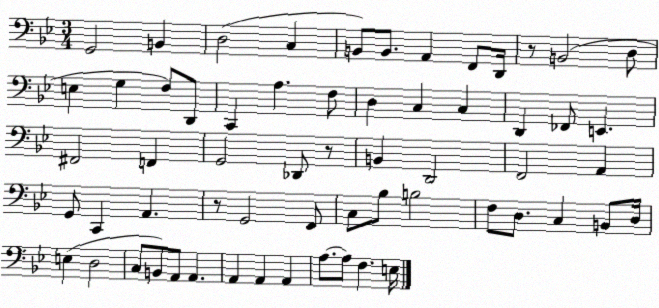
X:1
T:
M:3/4
L:1/8
K:Bb clef=bass
G,,4 =B,,2 | (D,4 C,2 | =B,,) =B,,3/2 A,,2 F,, D,,/2 | z (=B,,4 D, |
=E,2 G,2 F,) D,, | C,,2 A,3 F, | D,2 C,2 C,2 | D,,2 _F,, =E,,3 |
^F,,4 =F,,2 | G,,4 _D,, z | =B,,2 D,,4 | F,,4 A,,2 |
G,, C,,2 A,,3 | z G,,4 F,, | C, B, =B,4 | F, D,3/2 C,2 =B,, D,/2 |
(=E,2 D,4 | C, =B,,) A,, A,,3 | A,,2 A,,2 A,,2 | A,3/2- A, F,3 =E,/2 |]